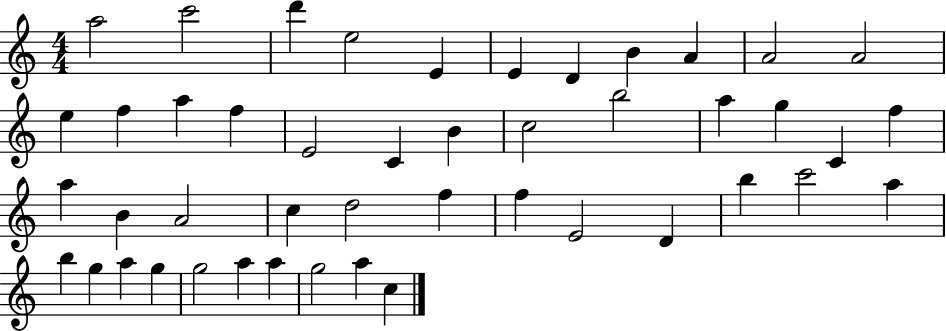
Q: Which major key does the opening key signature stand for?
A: C major